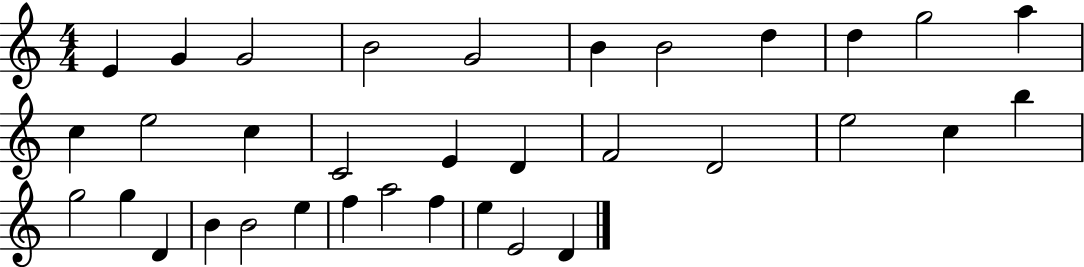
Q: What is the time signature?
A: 4/4